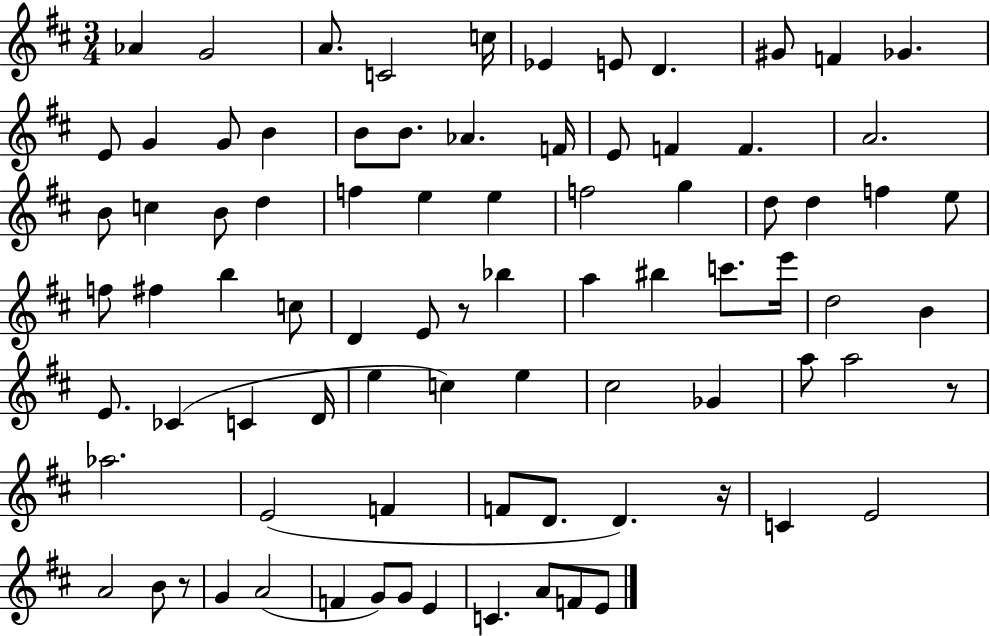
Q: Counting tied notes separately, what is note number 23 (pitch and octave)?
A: A4